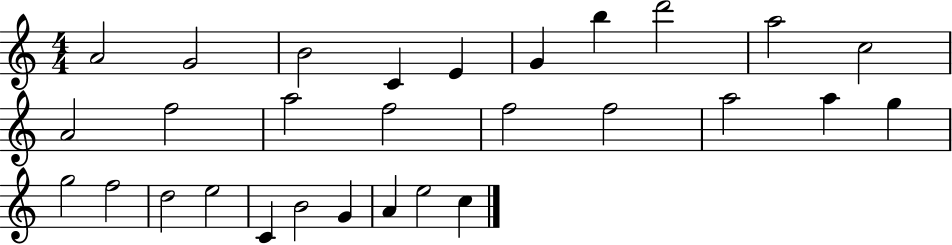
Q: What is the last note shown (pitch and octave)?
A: C5